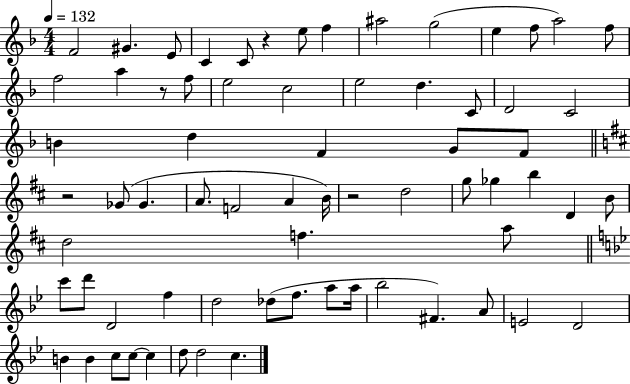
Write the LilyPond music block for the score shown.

{
  \clef treble
  \numericTimeSignature
  \time 4/4
  \key f \major
  \tempo 4 = 132
  f'2 gis'4. e'8 | c'4 c'8 r4 e''8 f''4 | ais''2 g''2( | e''4 f''8 a''2) f''8 | \break f''2 a''4 r8 f''8 | e''2 c''2 | e''2 d''4. c'8 | d'2 c'2 | \break b'4 d''4 f'4 g'8 f'8 | \bar "||" \break \key b \minor r2 ges'8( ges'4. | a'8. f'2 a'4 b'16) | r2 d''2 | g''8 ges''4 b''4 d'4 b'8 | \break d''2 f''4. a''8 | \bar "||" \break \key bes \major c'''8 d'''8 d'2 f''4 | d''2 des''8( f''8. a''8 a''16 | bes''2 fis'4.) a'8 | e'2 d'2 | \break b'4 b'4 c''8 c''8~ c''4 | d''8 d''2 c''4. | \bar "|."
}